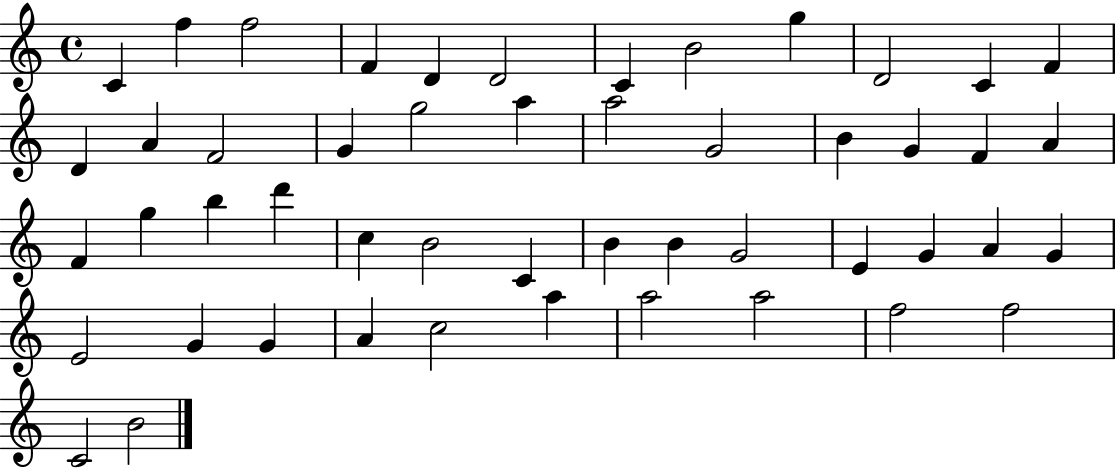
{
  \clef treble
  \time 4/4
  \defaultTimeSignature
  \key c \major
  c'4 f''4 f''2 | f'4 d'4 d'2 | c'4 b'2 g''4 | d'2 c'4 f'4 | \break d'4 a'4 f'2 | g'4 g''2 a''4 | a''2 g'2 | b'4 g'4 f'4 a'4 | \break f'4 g''4 b''4 d'''4 | c''4 b'2 c'4 | b'4 b'4 g'2 | e'4 g'4 a'4 g'4 | \break e'2 g'4 g'4 | a'4 c''2 a''4 | a''2 a''2 | f''2 f''2 | \break c'2 b'2 | \bar "|."
}